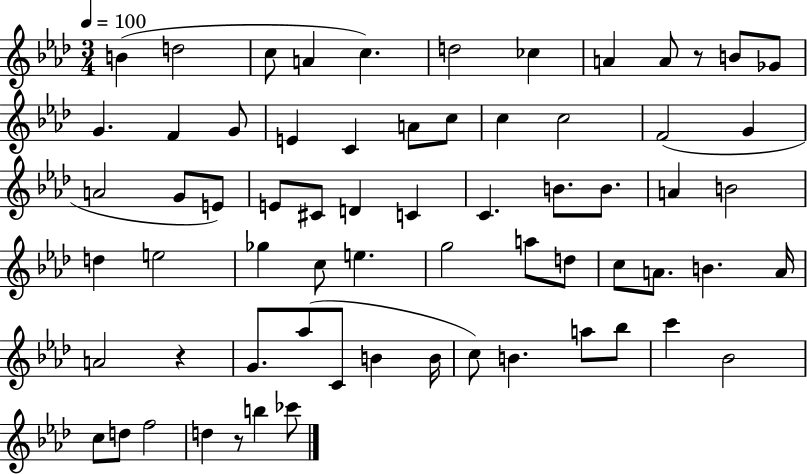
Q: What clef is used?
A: treble